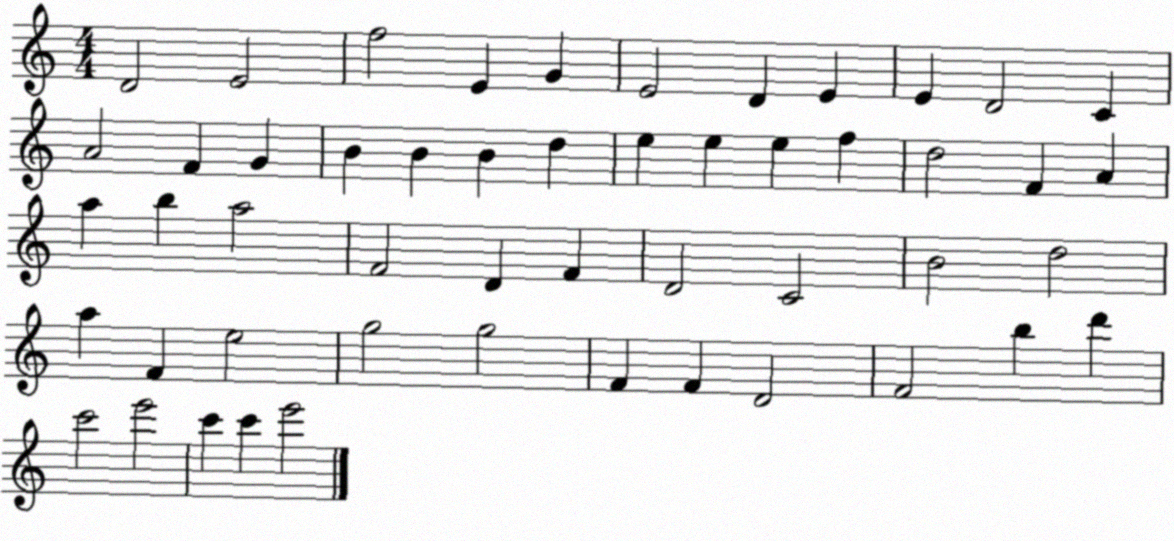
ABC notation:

X:1
T:
M:4/4
L:1/8
K:C
D4 E4 | f4 E2 G2 | E4 D2 E2 | E2 D4 C2 |
A4 F2 G2 | B2 B2 B2 d2 | e2 e2 e2 f2 | d4 F2 A2 |
a2 b2 a4 | F4 D2 F2 | D4 C4 | B4 d4 |
a2 F2 e4 | g4 g4 | F2 F2 D4 | F4 b2 d'2 |
c'4 e'4 | c'2 c'2 e'4 |]